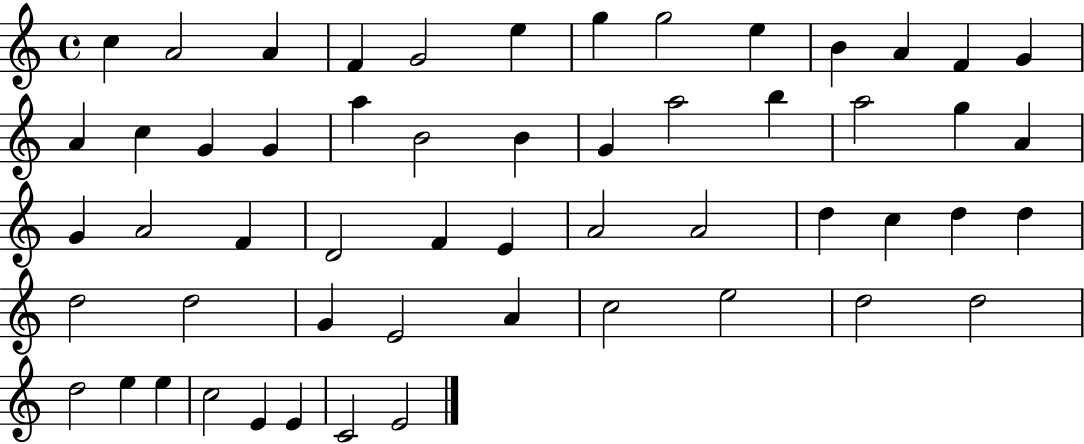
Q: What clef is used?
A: treble